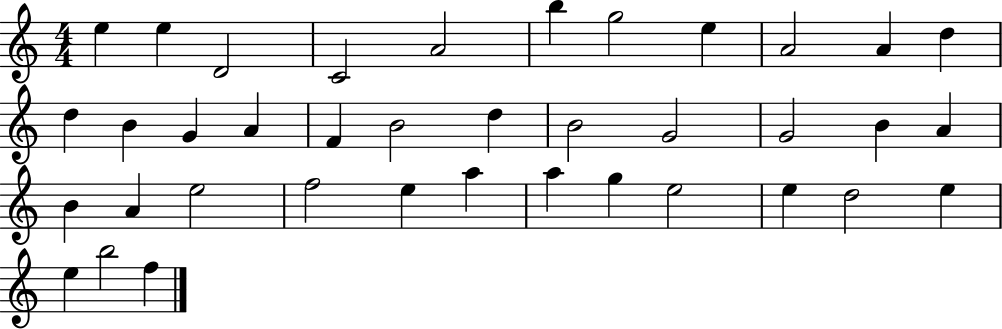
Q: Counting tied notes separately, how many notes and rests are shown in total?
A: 38